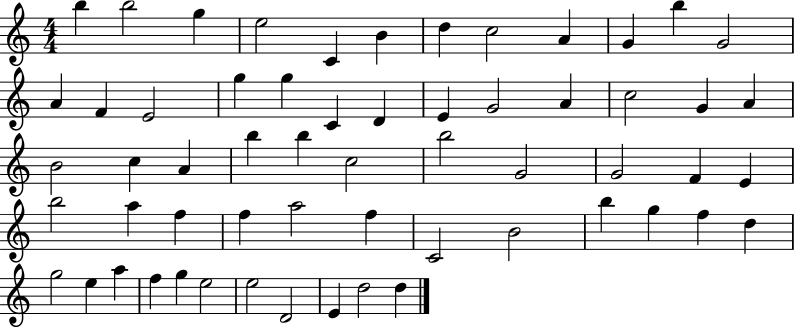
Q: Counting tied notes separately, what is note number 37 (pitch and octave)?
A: B5